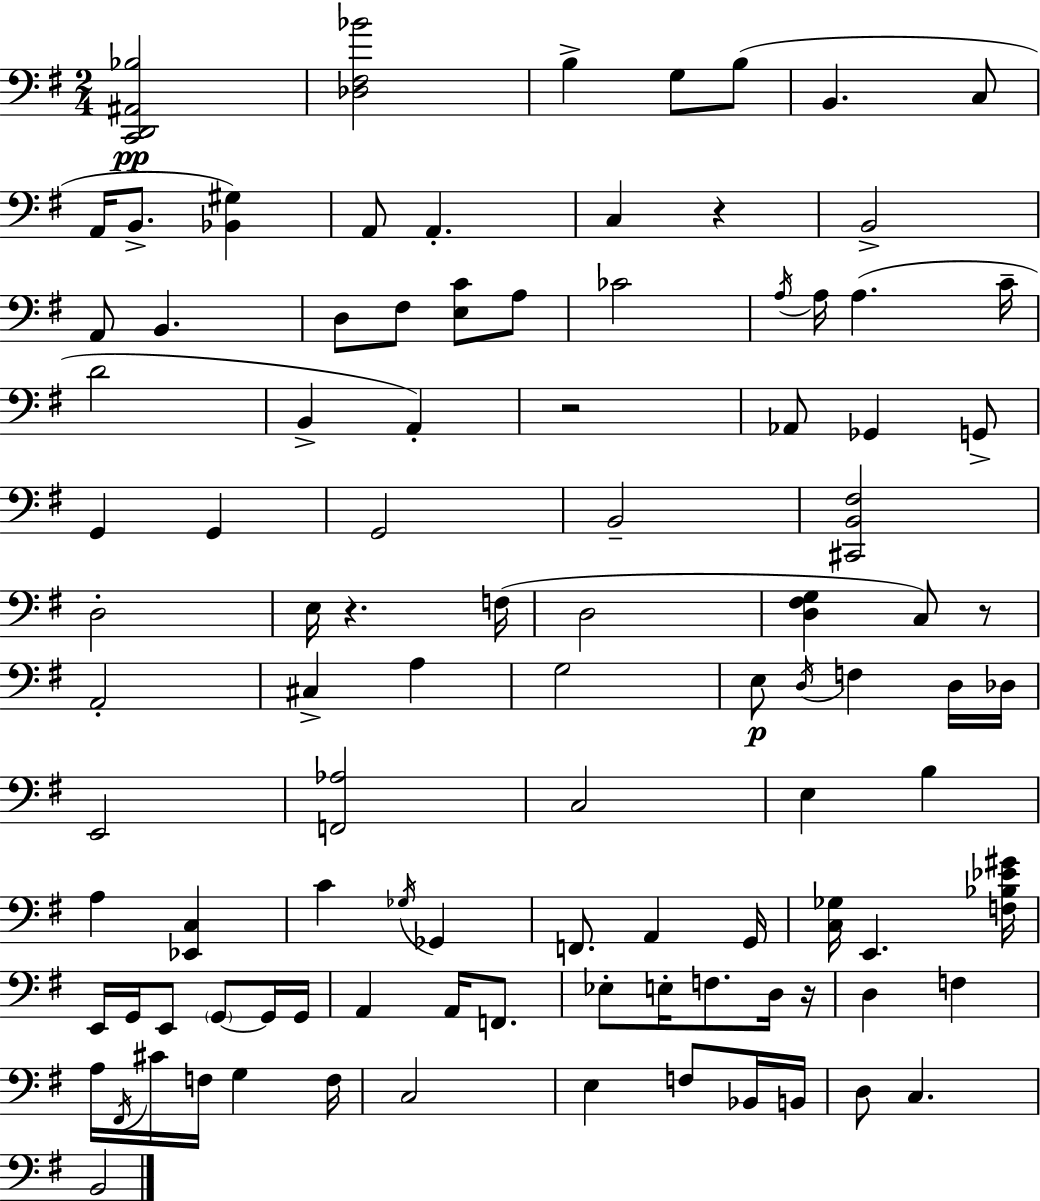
{
  \clef bass
  \numericTimeSignature
  \time 2/4
  \key g \major
  <c, d, ais, bes>2\pp | <des fis bes'>2 | b4-> g8 b8( | b,4. c8 | \break a,16 b,8.-> <bes, gis>4) | a,8 a,4.-. | c4 r4 | b,2-> | \break a,8 b,4. | d8 fis8 <e c'>8 a8 | ces'2 | \acciaccatura { a16 } a16 a4.( c'16-- | \break d'2 | b,4-> a,4-.) | r2 | aes,8 ges,4 g,8-> | \break g,4 g,4 | g,2 | b,2-- | <cis, b, fis>2 | \break d2-. | e16 r4. f16( | d2 | <d fis g>4 c8) r8 | \break a,2-. | cis4-> a4 | g2 | e8\p \acciaccatura { d16 } f4 d16 des16 | \break e,2 | <f, aes>2 | c2 | e4 b4 | \break a4 <ees, c>4 | c'4 \acciaccatura { ges16 } ges,4 | f,8. a,4 g,16 | <c ges>16 e,4. <f bes ees' gis'>16 | \break e,16 g,16 e,8 \parenthesize g,8~ g,16 g,16 | a,4 a,16 f,8. | ees8-. e16-. f8. d16 r16 | d4 f4 | \break a16 \acciaccatura { fis,16 } cis'16 f16 g4 f16 | c2 | e4 f8 bes,16 b,16 | d8 c4. | \break b,2 | \bar "|."
}